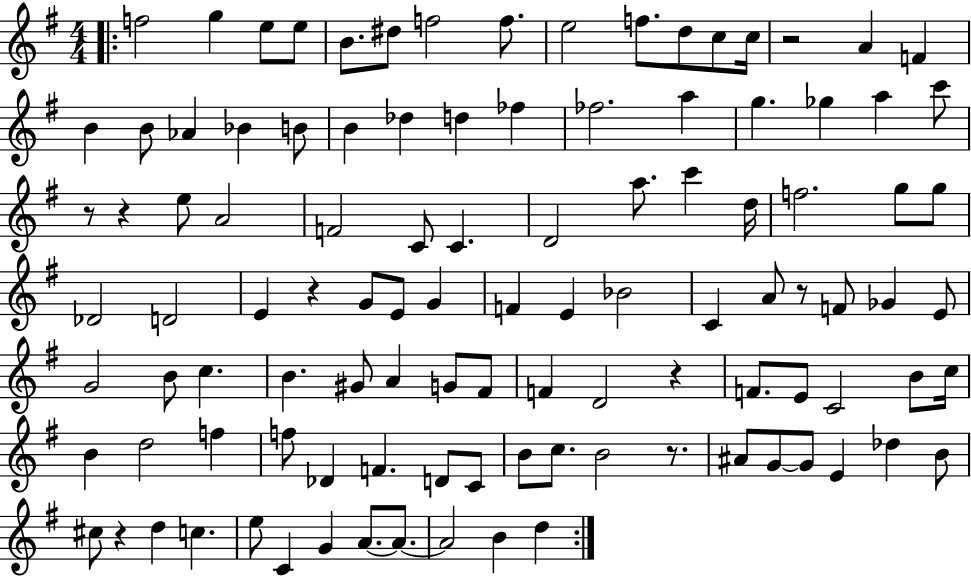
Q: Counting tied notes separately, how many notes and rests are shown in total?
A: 107